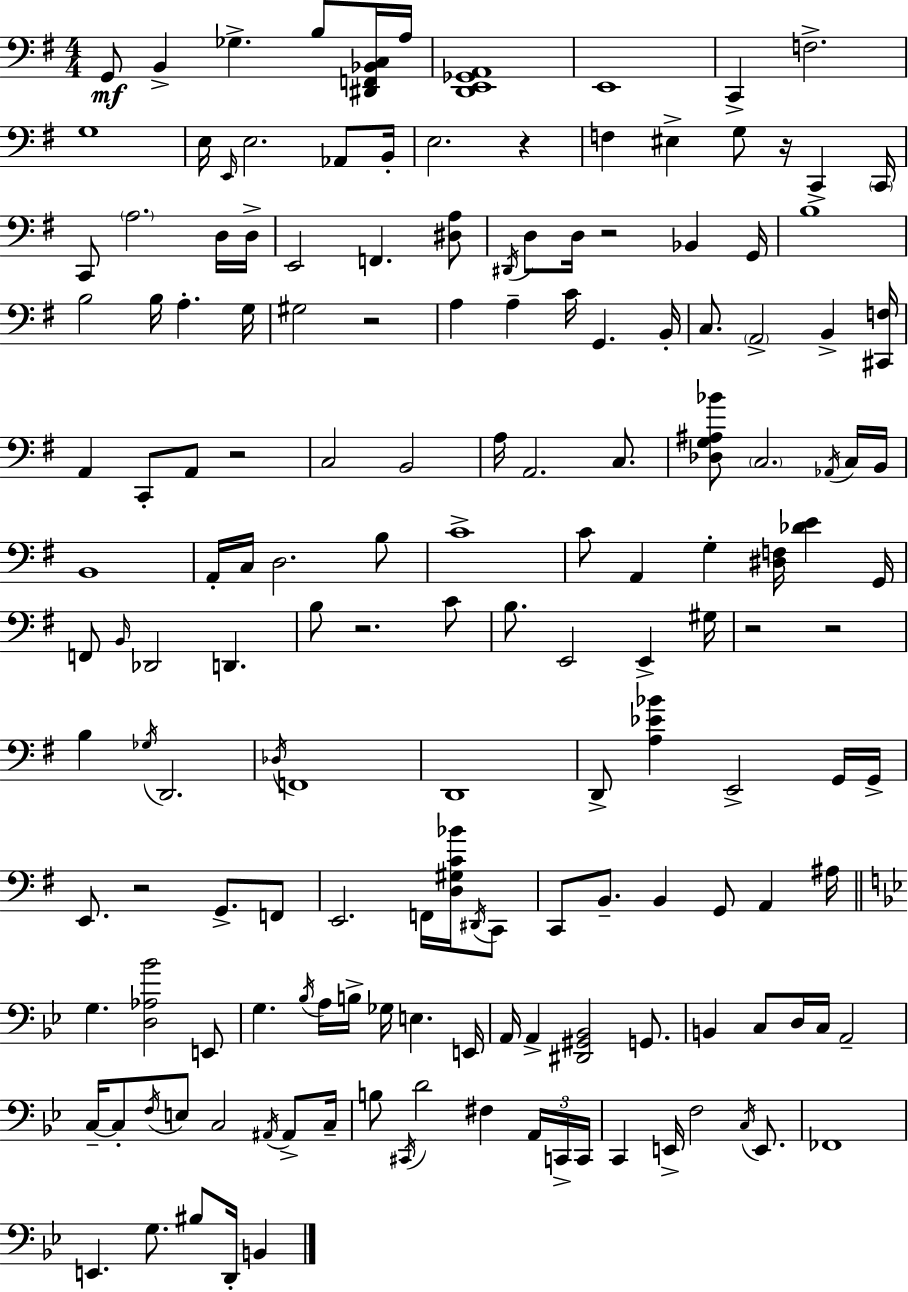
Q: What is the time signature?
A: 4/4